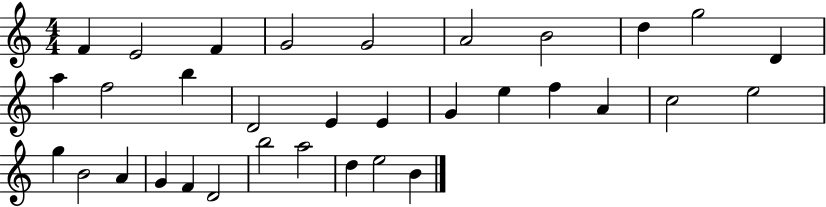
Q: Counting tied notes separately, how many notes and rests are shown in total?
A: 33